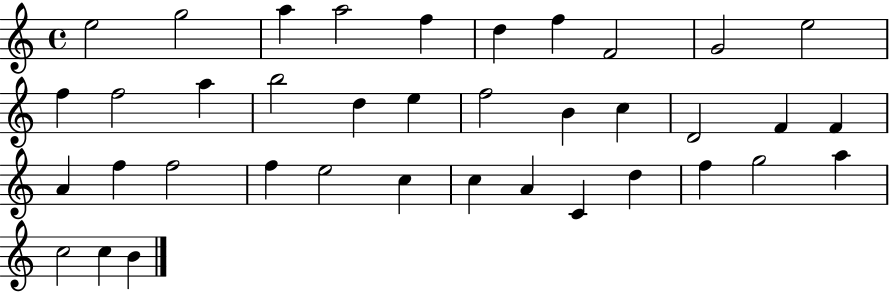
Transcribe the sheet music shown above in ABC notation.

X:1
T:
M:C
L:1/8
K:C
e4 g4 | a2 a4 f2 | d2 f2 F4 | G4 e4 |
f2 f4 a2 | b4 d2 e2 | f4 B2 c2 | D4 F2 F2 |
A2 f2 f4 | f2 e4 c2 | c2 A2 C2 d2 | f2 g4 a2 |
c4 c2 B2 |]